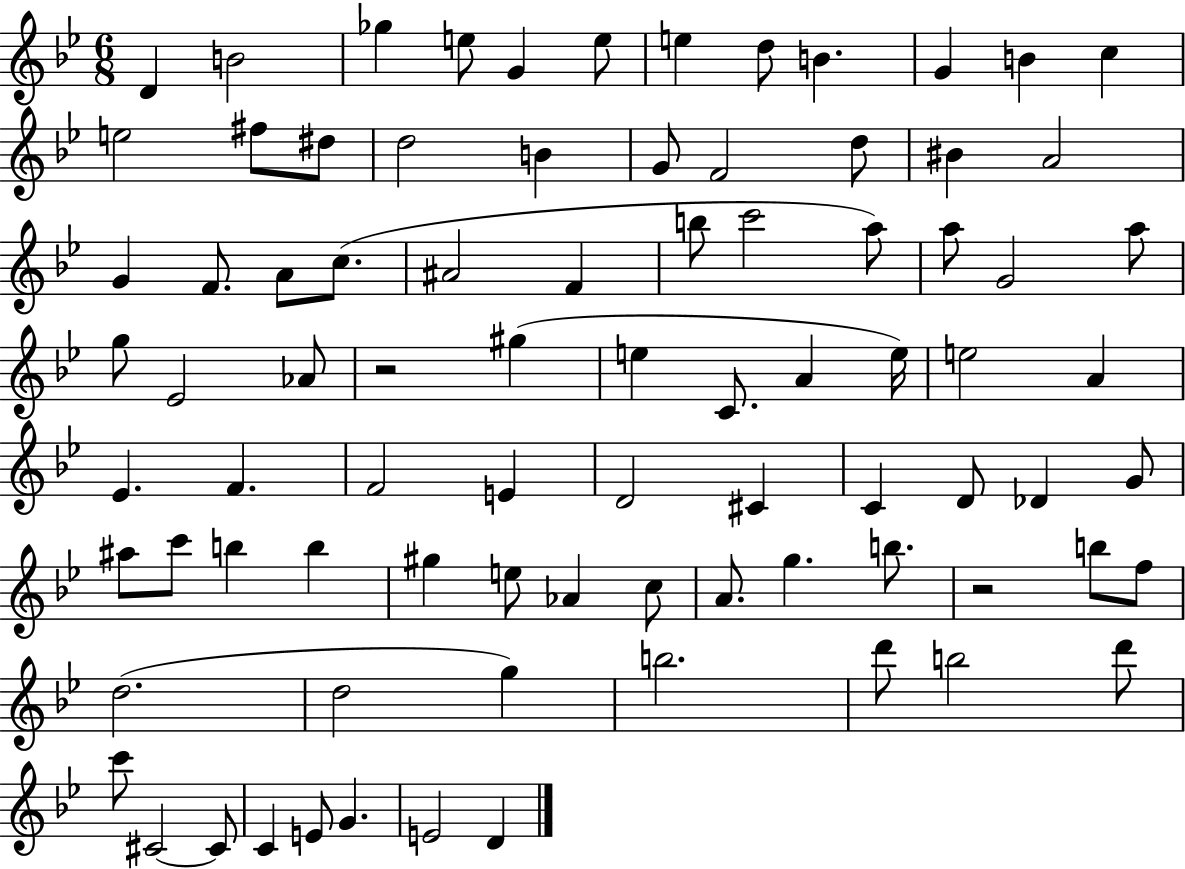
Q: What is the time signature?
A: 6/8